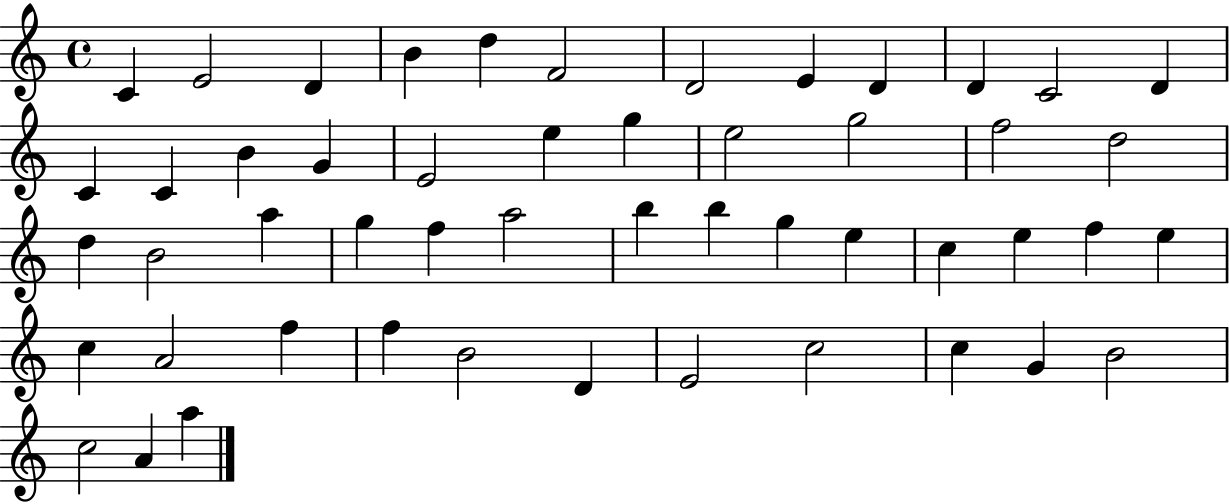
C4/q E4/h D4/q B4/q D5/q F4/h D4/h E4/q D4/q D4/q C4/h D4/q C4/q C4/q B4/q G4/q E4/h E5/q G5/q E5/h G5/h F5/h D5/h D5/q B4/h A5/q G5/q F5/q A5/h B5/q B5/q G5/q E5/q C5/q E5/q F5/q E5/q C5/q A4/h F5/q F5/q B4/h D4/q E4/h C5/h C5/q G4/q B4/h C5/h A4/q A5/q